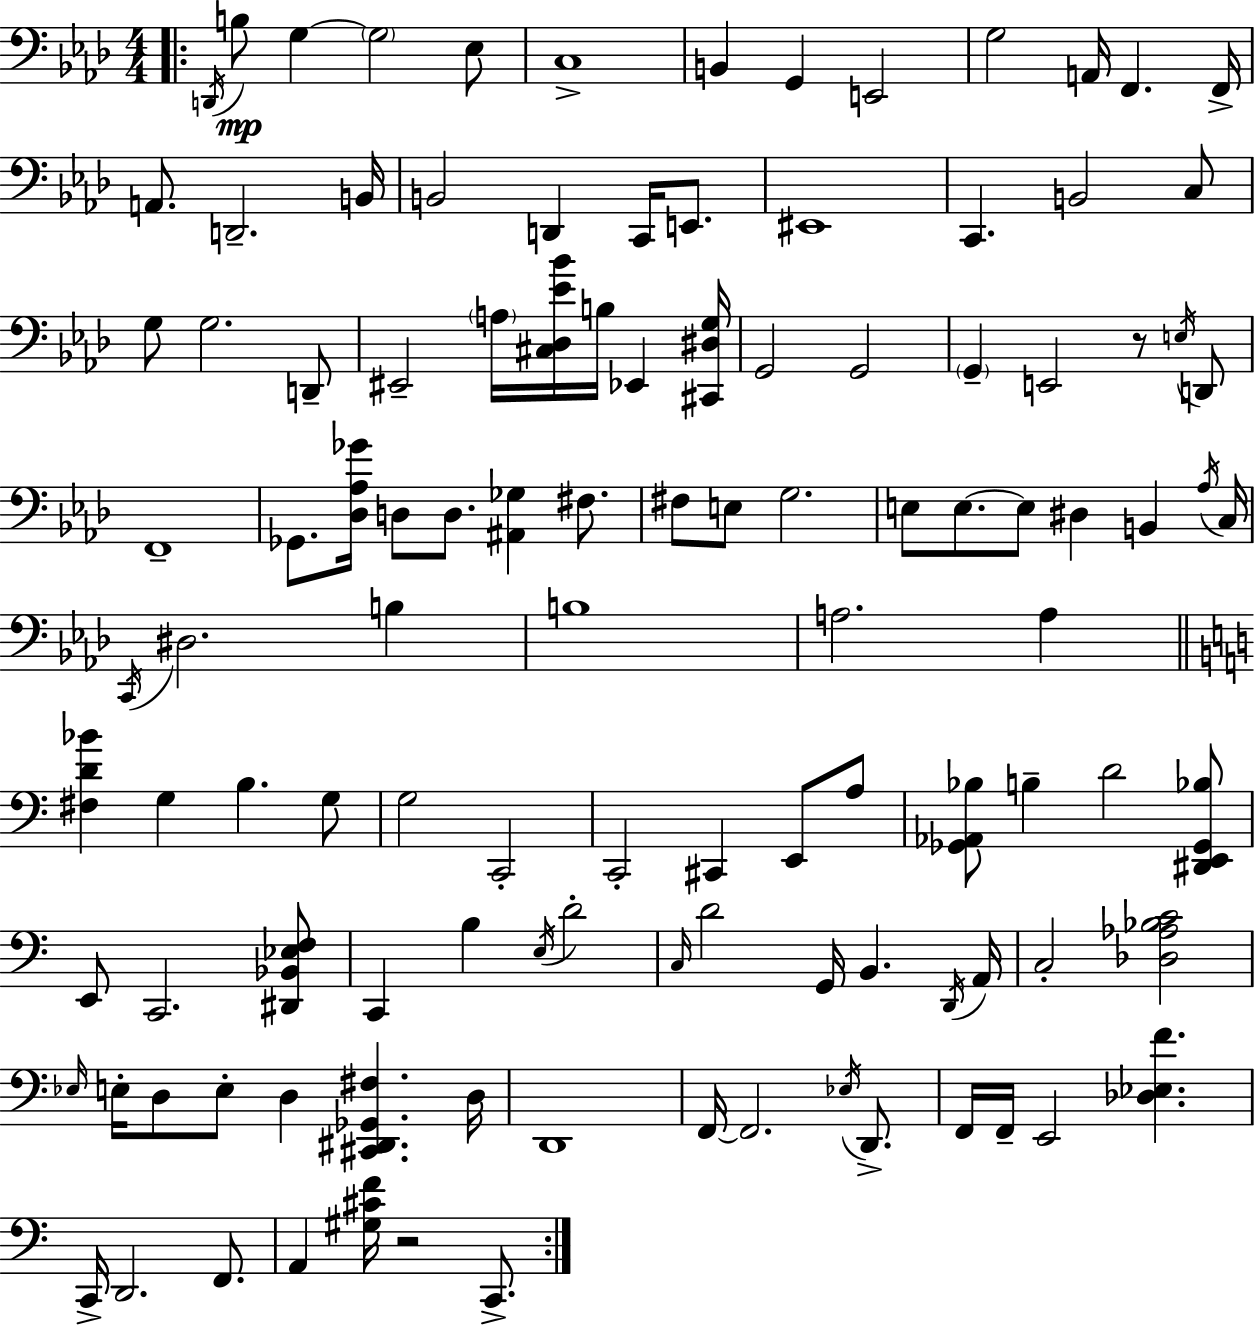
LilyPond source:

{
  \clef bass
  \numericTimeSignature
  \time 4/4
  \key f \minor
  \repeat volta 2 { \bar ".|:" \acciaccatura { d,16 }\mp b8 g4~ \parenthesize g2 ees8 | c1-> | b,4 g,4 e,2 | g2 a,16 f,4. f,16-> | \break a,8. d,2.-- b,16 | b,2 d,4 c,16 e,8. | eis,1 | c,4. b,2 c8 | \break g8 g2. d,8-- | eis,2-- \parenthesize a16 <cis des ees' bes'>16 b16 ees,4 <cis, dis g>16 | g,2 g,2 | \parenthesize g,4-- e,2 r8 \acciaccatura { e16 } d,8 | \break f,1-- | ges,8. <des aes ges'>16 d8 d8. <ais, ges>4 fis8. | fis8 e8 g2. | e8 e8.~ e8 dis4 b,4 \acciaccatura { aes16 } c16 | \break \acciaccatura { c,16 } dis2. b4 | b1 | a2. a4 | \bar "||" \break \key c \major <fis d' bes'>4 g4 b4. g8 | g2 c,2-. | c,2-. cis,4 e,8 a8 | <ges, aes, bes>8 b4-- d'2 <dis, e, ges, bes>8 | \break e,8 c,2. <dis, bes, ees f>8 | c,4 b4 \acciaccatura { e16 } d'2-. | \grace { c16 } d'2 g,16 b,4. \acciaccatura { d,16 } a,16 | c2-. <des aes bes c'>2 | \break \grace { ees16 } e16-. d8 e8-. d4 <cis, dis, ges, fis>4. d16 | d,1 | f,16~ f,2. \acciaccatura { ees16 } d,8.-> | f,16 f,16-- e,2 <des ees f'>4. | \break c,16-> d,2. f,8. | a,4 <gis cis' f'>16 r2 c,8.-> | }
}